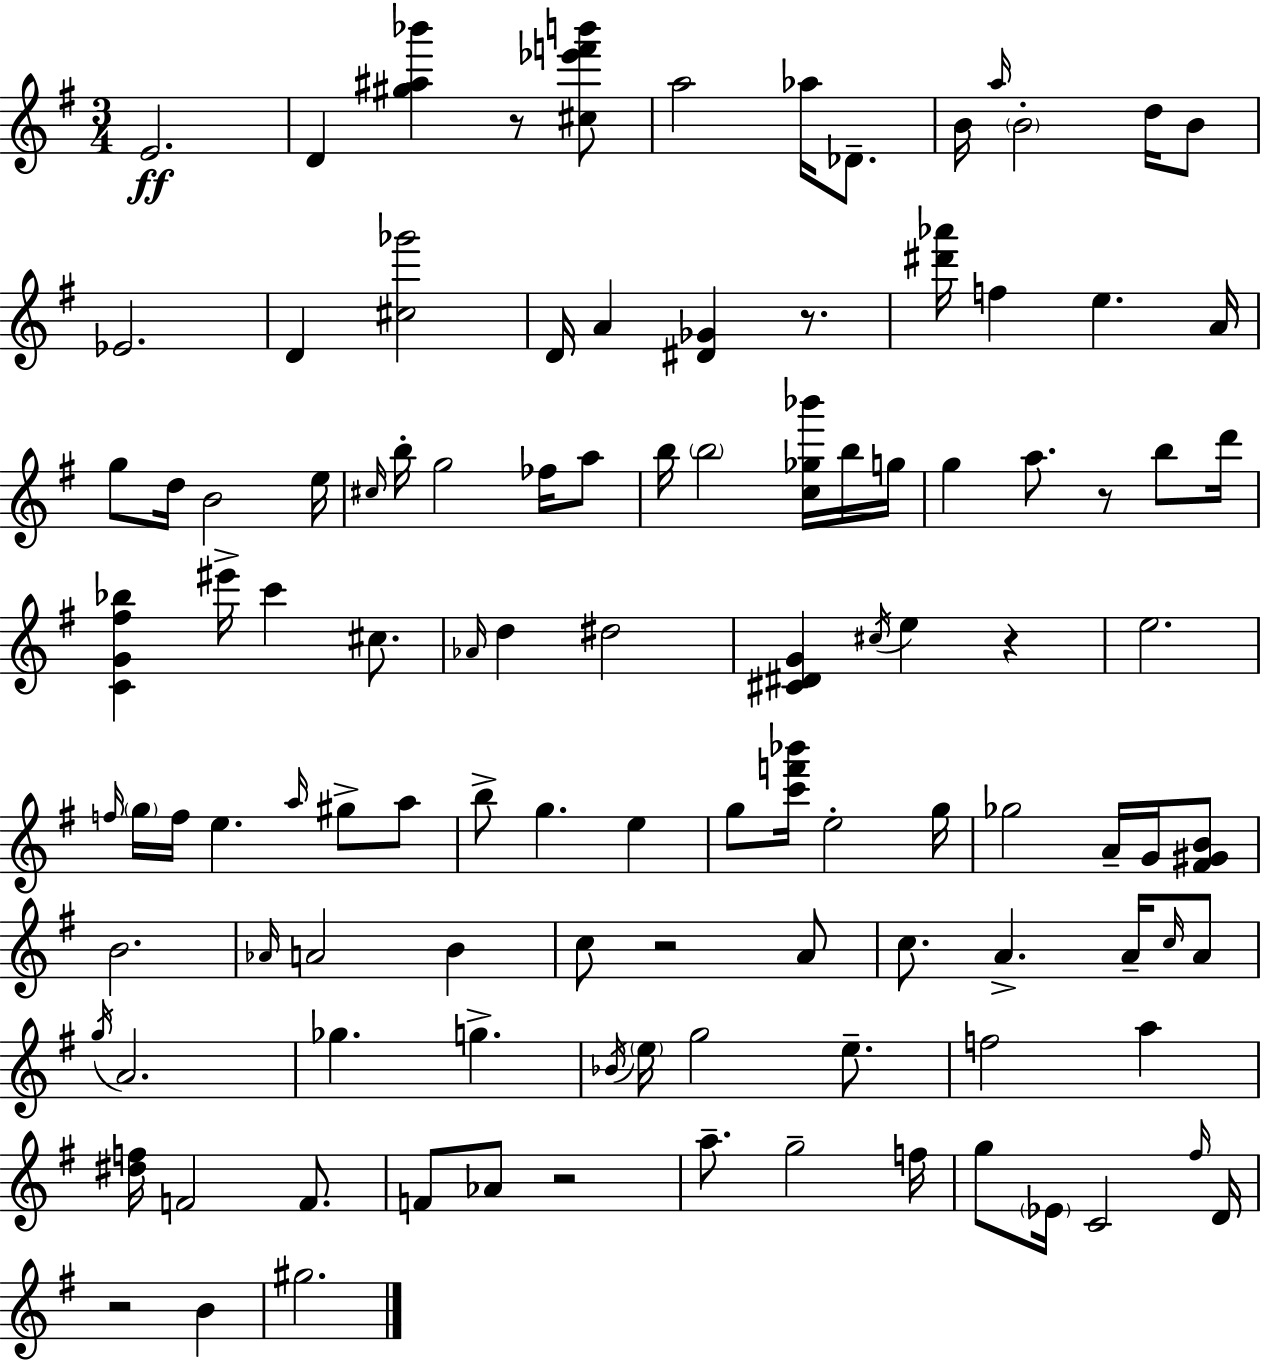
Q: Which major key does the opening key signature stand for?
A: G major